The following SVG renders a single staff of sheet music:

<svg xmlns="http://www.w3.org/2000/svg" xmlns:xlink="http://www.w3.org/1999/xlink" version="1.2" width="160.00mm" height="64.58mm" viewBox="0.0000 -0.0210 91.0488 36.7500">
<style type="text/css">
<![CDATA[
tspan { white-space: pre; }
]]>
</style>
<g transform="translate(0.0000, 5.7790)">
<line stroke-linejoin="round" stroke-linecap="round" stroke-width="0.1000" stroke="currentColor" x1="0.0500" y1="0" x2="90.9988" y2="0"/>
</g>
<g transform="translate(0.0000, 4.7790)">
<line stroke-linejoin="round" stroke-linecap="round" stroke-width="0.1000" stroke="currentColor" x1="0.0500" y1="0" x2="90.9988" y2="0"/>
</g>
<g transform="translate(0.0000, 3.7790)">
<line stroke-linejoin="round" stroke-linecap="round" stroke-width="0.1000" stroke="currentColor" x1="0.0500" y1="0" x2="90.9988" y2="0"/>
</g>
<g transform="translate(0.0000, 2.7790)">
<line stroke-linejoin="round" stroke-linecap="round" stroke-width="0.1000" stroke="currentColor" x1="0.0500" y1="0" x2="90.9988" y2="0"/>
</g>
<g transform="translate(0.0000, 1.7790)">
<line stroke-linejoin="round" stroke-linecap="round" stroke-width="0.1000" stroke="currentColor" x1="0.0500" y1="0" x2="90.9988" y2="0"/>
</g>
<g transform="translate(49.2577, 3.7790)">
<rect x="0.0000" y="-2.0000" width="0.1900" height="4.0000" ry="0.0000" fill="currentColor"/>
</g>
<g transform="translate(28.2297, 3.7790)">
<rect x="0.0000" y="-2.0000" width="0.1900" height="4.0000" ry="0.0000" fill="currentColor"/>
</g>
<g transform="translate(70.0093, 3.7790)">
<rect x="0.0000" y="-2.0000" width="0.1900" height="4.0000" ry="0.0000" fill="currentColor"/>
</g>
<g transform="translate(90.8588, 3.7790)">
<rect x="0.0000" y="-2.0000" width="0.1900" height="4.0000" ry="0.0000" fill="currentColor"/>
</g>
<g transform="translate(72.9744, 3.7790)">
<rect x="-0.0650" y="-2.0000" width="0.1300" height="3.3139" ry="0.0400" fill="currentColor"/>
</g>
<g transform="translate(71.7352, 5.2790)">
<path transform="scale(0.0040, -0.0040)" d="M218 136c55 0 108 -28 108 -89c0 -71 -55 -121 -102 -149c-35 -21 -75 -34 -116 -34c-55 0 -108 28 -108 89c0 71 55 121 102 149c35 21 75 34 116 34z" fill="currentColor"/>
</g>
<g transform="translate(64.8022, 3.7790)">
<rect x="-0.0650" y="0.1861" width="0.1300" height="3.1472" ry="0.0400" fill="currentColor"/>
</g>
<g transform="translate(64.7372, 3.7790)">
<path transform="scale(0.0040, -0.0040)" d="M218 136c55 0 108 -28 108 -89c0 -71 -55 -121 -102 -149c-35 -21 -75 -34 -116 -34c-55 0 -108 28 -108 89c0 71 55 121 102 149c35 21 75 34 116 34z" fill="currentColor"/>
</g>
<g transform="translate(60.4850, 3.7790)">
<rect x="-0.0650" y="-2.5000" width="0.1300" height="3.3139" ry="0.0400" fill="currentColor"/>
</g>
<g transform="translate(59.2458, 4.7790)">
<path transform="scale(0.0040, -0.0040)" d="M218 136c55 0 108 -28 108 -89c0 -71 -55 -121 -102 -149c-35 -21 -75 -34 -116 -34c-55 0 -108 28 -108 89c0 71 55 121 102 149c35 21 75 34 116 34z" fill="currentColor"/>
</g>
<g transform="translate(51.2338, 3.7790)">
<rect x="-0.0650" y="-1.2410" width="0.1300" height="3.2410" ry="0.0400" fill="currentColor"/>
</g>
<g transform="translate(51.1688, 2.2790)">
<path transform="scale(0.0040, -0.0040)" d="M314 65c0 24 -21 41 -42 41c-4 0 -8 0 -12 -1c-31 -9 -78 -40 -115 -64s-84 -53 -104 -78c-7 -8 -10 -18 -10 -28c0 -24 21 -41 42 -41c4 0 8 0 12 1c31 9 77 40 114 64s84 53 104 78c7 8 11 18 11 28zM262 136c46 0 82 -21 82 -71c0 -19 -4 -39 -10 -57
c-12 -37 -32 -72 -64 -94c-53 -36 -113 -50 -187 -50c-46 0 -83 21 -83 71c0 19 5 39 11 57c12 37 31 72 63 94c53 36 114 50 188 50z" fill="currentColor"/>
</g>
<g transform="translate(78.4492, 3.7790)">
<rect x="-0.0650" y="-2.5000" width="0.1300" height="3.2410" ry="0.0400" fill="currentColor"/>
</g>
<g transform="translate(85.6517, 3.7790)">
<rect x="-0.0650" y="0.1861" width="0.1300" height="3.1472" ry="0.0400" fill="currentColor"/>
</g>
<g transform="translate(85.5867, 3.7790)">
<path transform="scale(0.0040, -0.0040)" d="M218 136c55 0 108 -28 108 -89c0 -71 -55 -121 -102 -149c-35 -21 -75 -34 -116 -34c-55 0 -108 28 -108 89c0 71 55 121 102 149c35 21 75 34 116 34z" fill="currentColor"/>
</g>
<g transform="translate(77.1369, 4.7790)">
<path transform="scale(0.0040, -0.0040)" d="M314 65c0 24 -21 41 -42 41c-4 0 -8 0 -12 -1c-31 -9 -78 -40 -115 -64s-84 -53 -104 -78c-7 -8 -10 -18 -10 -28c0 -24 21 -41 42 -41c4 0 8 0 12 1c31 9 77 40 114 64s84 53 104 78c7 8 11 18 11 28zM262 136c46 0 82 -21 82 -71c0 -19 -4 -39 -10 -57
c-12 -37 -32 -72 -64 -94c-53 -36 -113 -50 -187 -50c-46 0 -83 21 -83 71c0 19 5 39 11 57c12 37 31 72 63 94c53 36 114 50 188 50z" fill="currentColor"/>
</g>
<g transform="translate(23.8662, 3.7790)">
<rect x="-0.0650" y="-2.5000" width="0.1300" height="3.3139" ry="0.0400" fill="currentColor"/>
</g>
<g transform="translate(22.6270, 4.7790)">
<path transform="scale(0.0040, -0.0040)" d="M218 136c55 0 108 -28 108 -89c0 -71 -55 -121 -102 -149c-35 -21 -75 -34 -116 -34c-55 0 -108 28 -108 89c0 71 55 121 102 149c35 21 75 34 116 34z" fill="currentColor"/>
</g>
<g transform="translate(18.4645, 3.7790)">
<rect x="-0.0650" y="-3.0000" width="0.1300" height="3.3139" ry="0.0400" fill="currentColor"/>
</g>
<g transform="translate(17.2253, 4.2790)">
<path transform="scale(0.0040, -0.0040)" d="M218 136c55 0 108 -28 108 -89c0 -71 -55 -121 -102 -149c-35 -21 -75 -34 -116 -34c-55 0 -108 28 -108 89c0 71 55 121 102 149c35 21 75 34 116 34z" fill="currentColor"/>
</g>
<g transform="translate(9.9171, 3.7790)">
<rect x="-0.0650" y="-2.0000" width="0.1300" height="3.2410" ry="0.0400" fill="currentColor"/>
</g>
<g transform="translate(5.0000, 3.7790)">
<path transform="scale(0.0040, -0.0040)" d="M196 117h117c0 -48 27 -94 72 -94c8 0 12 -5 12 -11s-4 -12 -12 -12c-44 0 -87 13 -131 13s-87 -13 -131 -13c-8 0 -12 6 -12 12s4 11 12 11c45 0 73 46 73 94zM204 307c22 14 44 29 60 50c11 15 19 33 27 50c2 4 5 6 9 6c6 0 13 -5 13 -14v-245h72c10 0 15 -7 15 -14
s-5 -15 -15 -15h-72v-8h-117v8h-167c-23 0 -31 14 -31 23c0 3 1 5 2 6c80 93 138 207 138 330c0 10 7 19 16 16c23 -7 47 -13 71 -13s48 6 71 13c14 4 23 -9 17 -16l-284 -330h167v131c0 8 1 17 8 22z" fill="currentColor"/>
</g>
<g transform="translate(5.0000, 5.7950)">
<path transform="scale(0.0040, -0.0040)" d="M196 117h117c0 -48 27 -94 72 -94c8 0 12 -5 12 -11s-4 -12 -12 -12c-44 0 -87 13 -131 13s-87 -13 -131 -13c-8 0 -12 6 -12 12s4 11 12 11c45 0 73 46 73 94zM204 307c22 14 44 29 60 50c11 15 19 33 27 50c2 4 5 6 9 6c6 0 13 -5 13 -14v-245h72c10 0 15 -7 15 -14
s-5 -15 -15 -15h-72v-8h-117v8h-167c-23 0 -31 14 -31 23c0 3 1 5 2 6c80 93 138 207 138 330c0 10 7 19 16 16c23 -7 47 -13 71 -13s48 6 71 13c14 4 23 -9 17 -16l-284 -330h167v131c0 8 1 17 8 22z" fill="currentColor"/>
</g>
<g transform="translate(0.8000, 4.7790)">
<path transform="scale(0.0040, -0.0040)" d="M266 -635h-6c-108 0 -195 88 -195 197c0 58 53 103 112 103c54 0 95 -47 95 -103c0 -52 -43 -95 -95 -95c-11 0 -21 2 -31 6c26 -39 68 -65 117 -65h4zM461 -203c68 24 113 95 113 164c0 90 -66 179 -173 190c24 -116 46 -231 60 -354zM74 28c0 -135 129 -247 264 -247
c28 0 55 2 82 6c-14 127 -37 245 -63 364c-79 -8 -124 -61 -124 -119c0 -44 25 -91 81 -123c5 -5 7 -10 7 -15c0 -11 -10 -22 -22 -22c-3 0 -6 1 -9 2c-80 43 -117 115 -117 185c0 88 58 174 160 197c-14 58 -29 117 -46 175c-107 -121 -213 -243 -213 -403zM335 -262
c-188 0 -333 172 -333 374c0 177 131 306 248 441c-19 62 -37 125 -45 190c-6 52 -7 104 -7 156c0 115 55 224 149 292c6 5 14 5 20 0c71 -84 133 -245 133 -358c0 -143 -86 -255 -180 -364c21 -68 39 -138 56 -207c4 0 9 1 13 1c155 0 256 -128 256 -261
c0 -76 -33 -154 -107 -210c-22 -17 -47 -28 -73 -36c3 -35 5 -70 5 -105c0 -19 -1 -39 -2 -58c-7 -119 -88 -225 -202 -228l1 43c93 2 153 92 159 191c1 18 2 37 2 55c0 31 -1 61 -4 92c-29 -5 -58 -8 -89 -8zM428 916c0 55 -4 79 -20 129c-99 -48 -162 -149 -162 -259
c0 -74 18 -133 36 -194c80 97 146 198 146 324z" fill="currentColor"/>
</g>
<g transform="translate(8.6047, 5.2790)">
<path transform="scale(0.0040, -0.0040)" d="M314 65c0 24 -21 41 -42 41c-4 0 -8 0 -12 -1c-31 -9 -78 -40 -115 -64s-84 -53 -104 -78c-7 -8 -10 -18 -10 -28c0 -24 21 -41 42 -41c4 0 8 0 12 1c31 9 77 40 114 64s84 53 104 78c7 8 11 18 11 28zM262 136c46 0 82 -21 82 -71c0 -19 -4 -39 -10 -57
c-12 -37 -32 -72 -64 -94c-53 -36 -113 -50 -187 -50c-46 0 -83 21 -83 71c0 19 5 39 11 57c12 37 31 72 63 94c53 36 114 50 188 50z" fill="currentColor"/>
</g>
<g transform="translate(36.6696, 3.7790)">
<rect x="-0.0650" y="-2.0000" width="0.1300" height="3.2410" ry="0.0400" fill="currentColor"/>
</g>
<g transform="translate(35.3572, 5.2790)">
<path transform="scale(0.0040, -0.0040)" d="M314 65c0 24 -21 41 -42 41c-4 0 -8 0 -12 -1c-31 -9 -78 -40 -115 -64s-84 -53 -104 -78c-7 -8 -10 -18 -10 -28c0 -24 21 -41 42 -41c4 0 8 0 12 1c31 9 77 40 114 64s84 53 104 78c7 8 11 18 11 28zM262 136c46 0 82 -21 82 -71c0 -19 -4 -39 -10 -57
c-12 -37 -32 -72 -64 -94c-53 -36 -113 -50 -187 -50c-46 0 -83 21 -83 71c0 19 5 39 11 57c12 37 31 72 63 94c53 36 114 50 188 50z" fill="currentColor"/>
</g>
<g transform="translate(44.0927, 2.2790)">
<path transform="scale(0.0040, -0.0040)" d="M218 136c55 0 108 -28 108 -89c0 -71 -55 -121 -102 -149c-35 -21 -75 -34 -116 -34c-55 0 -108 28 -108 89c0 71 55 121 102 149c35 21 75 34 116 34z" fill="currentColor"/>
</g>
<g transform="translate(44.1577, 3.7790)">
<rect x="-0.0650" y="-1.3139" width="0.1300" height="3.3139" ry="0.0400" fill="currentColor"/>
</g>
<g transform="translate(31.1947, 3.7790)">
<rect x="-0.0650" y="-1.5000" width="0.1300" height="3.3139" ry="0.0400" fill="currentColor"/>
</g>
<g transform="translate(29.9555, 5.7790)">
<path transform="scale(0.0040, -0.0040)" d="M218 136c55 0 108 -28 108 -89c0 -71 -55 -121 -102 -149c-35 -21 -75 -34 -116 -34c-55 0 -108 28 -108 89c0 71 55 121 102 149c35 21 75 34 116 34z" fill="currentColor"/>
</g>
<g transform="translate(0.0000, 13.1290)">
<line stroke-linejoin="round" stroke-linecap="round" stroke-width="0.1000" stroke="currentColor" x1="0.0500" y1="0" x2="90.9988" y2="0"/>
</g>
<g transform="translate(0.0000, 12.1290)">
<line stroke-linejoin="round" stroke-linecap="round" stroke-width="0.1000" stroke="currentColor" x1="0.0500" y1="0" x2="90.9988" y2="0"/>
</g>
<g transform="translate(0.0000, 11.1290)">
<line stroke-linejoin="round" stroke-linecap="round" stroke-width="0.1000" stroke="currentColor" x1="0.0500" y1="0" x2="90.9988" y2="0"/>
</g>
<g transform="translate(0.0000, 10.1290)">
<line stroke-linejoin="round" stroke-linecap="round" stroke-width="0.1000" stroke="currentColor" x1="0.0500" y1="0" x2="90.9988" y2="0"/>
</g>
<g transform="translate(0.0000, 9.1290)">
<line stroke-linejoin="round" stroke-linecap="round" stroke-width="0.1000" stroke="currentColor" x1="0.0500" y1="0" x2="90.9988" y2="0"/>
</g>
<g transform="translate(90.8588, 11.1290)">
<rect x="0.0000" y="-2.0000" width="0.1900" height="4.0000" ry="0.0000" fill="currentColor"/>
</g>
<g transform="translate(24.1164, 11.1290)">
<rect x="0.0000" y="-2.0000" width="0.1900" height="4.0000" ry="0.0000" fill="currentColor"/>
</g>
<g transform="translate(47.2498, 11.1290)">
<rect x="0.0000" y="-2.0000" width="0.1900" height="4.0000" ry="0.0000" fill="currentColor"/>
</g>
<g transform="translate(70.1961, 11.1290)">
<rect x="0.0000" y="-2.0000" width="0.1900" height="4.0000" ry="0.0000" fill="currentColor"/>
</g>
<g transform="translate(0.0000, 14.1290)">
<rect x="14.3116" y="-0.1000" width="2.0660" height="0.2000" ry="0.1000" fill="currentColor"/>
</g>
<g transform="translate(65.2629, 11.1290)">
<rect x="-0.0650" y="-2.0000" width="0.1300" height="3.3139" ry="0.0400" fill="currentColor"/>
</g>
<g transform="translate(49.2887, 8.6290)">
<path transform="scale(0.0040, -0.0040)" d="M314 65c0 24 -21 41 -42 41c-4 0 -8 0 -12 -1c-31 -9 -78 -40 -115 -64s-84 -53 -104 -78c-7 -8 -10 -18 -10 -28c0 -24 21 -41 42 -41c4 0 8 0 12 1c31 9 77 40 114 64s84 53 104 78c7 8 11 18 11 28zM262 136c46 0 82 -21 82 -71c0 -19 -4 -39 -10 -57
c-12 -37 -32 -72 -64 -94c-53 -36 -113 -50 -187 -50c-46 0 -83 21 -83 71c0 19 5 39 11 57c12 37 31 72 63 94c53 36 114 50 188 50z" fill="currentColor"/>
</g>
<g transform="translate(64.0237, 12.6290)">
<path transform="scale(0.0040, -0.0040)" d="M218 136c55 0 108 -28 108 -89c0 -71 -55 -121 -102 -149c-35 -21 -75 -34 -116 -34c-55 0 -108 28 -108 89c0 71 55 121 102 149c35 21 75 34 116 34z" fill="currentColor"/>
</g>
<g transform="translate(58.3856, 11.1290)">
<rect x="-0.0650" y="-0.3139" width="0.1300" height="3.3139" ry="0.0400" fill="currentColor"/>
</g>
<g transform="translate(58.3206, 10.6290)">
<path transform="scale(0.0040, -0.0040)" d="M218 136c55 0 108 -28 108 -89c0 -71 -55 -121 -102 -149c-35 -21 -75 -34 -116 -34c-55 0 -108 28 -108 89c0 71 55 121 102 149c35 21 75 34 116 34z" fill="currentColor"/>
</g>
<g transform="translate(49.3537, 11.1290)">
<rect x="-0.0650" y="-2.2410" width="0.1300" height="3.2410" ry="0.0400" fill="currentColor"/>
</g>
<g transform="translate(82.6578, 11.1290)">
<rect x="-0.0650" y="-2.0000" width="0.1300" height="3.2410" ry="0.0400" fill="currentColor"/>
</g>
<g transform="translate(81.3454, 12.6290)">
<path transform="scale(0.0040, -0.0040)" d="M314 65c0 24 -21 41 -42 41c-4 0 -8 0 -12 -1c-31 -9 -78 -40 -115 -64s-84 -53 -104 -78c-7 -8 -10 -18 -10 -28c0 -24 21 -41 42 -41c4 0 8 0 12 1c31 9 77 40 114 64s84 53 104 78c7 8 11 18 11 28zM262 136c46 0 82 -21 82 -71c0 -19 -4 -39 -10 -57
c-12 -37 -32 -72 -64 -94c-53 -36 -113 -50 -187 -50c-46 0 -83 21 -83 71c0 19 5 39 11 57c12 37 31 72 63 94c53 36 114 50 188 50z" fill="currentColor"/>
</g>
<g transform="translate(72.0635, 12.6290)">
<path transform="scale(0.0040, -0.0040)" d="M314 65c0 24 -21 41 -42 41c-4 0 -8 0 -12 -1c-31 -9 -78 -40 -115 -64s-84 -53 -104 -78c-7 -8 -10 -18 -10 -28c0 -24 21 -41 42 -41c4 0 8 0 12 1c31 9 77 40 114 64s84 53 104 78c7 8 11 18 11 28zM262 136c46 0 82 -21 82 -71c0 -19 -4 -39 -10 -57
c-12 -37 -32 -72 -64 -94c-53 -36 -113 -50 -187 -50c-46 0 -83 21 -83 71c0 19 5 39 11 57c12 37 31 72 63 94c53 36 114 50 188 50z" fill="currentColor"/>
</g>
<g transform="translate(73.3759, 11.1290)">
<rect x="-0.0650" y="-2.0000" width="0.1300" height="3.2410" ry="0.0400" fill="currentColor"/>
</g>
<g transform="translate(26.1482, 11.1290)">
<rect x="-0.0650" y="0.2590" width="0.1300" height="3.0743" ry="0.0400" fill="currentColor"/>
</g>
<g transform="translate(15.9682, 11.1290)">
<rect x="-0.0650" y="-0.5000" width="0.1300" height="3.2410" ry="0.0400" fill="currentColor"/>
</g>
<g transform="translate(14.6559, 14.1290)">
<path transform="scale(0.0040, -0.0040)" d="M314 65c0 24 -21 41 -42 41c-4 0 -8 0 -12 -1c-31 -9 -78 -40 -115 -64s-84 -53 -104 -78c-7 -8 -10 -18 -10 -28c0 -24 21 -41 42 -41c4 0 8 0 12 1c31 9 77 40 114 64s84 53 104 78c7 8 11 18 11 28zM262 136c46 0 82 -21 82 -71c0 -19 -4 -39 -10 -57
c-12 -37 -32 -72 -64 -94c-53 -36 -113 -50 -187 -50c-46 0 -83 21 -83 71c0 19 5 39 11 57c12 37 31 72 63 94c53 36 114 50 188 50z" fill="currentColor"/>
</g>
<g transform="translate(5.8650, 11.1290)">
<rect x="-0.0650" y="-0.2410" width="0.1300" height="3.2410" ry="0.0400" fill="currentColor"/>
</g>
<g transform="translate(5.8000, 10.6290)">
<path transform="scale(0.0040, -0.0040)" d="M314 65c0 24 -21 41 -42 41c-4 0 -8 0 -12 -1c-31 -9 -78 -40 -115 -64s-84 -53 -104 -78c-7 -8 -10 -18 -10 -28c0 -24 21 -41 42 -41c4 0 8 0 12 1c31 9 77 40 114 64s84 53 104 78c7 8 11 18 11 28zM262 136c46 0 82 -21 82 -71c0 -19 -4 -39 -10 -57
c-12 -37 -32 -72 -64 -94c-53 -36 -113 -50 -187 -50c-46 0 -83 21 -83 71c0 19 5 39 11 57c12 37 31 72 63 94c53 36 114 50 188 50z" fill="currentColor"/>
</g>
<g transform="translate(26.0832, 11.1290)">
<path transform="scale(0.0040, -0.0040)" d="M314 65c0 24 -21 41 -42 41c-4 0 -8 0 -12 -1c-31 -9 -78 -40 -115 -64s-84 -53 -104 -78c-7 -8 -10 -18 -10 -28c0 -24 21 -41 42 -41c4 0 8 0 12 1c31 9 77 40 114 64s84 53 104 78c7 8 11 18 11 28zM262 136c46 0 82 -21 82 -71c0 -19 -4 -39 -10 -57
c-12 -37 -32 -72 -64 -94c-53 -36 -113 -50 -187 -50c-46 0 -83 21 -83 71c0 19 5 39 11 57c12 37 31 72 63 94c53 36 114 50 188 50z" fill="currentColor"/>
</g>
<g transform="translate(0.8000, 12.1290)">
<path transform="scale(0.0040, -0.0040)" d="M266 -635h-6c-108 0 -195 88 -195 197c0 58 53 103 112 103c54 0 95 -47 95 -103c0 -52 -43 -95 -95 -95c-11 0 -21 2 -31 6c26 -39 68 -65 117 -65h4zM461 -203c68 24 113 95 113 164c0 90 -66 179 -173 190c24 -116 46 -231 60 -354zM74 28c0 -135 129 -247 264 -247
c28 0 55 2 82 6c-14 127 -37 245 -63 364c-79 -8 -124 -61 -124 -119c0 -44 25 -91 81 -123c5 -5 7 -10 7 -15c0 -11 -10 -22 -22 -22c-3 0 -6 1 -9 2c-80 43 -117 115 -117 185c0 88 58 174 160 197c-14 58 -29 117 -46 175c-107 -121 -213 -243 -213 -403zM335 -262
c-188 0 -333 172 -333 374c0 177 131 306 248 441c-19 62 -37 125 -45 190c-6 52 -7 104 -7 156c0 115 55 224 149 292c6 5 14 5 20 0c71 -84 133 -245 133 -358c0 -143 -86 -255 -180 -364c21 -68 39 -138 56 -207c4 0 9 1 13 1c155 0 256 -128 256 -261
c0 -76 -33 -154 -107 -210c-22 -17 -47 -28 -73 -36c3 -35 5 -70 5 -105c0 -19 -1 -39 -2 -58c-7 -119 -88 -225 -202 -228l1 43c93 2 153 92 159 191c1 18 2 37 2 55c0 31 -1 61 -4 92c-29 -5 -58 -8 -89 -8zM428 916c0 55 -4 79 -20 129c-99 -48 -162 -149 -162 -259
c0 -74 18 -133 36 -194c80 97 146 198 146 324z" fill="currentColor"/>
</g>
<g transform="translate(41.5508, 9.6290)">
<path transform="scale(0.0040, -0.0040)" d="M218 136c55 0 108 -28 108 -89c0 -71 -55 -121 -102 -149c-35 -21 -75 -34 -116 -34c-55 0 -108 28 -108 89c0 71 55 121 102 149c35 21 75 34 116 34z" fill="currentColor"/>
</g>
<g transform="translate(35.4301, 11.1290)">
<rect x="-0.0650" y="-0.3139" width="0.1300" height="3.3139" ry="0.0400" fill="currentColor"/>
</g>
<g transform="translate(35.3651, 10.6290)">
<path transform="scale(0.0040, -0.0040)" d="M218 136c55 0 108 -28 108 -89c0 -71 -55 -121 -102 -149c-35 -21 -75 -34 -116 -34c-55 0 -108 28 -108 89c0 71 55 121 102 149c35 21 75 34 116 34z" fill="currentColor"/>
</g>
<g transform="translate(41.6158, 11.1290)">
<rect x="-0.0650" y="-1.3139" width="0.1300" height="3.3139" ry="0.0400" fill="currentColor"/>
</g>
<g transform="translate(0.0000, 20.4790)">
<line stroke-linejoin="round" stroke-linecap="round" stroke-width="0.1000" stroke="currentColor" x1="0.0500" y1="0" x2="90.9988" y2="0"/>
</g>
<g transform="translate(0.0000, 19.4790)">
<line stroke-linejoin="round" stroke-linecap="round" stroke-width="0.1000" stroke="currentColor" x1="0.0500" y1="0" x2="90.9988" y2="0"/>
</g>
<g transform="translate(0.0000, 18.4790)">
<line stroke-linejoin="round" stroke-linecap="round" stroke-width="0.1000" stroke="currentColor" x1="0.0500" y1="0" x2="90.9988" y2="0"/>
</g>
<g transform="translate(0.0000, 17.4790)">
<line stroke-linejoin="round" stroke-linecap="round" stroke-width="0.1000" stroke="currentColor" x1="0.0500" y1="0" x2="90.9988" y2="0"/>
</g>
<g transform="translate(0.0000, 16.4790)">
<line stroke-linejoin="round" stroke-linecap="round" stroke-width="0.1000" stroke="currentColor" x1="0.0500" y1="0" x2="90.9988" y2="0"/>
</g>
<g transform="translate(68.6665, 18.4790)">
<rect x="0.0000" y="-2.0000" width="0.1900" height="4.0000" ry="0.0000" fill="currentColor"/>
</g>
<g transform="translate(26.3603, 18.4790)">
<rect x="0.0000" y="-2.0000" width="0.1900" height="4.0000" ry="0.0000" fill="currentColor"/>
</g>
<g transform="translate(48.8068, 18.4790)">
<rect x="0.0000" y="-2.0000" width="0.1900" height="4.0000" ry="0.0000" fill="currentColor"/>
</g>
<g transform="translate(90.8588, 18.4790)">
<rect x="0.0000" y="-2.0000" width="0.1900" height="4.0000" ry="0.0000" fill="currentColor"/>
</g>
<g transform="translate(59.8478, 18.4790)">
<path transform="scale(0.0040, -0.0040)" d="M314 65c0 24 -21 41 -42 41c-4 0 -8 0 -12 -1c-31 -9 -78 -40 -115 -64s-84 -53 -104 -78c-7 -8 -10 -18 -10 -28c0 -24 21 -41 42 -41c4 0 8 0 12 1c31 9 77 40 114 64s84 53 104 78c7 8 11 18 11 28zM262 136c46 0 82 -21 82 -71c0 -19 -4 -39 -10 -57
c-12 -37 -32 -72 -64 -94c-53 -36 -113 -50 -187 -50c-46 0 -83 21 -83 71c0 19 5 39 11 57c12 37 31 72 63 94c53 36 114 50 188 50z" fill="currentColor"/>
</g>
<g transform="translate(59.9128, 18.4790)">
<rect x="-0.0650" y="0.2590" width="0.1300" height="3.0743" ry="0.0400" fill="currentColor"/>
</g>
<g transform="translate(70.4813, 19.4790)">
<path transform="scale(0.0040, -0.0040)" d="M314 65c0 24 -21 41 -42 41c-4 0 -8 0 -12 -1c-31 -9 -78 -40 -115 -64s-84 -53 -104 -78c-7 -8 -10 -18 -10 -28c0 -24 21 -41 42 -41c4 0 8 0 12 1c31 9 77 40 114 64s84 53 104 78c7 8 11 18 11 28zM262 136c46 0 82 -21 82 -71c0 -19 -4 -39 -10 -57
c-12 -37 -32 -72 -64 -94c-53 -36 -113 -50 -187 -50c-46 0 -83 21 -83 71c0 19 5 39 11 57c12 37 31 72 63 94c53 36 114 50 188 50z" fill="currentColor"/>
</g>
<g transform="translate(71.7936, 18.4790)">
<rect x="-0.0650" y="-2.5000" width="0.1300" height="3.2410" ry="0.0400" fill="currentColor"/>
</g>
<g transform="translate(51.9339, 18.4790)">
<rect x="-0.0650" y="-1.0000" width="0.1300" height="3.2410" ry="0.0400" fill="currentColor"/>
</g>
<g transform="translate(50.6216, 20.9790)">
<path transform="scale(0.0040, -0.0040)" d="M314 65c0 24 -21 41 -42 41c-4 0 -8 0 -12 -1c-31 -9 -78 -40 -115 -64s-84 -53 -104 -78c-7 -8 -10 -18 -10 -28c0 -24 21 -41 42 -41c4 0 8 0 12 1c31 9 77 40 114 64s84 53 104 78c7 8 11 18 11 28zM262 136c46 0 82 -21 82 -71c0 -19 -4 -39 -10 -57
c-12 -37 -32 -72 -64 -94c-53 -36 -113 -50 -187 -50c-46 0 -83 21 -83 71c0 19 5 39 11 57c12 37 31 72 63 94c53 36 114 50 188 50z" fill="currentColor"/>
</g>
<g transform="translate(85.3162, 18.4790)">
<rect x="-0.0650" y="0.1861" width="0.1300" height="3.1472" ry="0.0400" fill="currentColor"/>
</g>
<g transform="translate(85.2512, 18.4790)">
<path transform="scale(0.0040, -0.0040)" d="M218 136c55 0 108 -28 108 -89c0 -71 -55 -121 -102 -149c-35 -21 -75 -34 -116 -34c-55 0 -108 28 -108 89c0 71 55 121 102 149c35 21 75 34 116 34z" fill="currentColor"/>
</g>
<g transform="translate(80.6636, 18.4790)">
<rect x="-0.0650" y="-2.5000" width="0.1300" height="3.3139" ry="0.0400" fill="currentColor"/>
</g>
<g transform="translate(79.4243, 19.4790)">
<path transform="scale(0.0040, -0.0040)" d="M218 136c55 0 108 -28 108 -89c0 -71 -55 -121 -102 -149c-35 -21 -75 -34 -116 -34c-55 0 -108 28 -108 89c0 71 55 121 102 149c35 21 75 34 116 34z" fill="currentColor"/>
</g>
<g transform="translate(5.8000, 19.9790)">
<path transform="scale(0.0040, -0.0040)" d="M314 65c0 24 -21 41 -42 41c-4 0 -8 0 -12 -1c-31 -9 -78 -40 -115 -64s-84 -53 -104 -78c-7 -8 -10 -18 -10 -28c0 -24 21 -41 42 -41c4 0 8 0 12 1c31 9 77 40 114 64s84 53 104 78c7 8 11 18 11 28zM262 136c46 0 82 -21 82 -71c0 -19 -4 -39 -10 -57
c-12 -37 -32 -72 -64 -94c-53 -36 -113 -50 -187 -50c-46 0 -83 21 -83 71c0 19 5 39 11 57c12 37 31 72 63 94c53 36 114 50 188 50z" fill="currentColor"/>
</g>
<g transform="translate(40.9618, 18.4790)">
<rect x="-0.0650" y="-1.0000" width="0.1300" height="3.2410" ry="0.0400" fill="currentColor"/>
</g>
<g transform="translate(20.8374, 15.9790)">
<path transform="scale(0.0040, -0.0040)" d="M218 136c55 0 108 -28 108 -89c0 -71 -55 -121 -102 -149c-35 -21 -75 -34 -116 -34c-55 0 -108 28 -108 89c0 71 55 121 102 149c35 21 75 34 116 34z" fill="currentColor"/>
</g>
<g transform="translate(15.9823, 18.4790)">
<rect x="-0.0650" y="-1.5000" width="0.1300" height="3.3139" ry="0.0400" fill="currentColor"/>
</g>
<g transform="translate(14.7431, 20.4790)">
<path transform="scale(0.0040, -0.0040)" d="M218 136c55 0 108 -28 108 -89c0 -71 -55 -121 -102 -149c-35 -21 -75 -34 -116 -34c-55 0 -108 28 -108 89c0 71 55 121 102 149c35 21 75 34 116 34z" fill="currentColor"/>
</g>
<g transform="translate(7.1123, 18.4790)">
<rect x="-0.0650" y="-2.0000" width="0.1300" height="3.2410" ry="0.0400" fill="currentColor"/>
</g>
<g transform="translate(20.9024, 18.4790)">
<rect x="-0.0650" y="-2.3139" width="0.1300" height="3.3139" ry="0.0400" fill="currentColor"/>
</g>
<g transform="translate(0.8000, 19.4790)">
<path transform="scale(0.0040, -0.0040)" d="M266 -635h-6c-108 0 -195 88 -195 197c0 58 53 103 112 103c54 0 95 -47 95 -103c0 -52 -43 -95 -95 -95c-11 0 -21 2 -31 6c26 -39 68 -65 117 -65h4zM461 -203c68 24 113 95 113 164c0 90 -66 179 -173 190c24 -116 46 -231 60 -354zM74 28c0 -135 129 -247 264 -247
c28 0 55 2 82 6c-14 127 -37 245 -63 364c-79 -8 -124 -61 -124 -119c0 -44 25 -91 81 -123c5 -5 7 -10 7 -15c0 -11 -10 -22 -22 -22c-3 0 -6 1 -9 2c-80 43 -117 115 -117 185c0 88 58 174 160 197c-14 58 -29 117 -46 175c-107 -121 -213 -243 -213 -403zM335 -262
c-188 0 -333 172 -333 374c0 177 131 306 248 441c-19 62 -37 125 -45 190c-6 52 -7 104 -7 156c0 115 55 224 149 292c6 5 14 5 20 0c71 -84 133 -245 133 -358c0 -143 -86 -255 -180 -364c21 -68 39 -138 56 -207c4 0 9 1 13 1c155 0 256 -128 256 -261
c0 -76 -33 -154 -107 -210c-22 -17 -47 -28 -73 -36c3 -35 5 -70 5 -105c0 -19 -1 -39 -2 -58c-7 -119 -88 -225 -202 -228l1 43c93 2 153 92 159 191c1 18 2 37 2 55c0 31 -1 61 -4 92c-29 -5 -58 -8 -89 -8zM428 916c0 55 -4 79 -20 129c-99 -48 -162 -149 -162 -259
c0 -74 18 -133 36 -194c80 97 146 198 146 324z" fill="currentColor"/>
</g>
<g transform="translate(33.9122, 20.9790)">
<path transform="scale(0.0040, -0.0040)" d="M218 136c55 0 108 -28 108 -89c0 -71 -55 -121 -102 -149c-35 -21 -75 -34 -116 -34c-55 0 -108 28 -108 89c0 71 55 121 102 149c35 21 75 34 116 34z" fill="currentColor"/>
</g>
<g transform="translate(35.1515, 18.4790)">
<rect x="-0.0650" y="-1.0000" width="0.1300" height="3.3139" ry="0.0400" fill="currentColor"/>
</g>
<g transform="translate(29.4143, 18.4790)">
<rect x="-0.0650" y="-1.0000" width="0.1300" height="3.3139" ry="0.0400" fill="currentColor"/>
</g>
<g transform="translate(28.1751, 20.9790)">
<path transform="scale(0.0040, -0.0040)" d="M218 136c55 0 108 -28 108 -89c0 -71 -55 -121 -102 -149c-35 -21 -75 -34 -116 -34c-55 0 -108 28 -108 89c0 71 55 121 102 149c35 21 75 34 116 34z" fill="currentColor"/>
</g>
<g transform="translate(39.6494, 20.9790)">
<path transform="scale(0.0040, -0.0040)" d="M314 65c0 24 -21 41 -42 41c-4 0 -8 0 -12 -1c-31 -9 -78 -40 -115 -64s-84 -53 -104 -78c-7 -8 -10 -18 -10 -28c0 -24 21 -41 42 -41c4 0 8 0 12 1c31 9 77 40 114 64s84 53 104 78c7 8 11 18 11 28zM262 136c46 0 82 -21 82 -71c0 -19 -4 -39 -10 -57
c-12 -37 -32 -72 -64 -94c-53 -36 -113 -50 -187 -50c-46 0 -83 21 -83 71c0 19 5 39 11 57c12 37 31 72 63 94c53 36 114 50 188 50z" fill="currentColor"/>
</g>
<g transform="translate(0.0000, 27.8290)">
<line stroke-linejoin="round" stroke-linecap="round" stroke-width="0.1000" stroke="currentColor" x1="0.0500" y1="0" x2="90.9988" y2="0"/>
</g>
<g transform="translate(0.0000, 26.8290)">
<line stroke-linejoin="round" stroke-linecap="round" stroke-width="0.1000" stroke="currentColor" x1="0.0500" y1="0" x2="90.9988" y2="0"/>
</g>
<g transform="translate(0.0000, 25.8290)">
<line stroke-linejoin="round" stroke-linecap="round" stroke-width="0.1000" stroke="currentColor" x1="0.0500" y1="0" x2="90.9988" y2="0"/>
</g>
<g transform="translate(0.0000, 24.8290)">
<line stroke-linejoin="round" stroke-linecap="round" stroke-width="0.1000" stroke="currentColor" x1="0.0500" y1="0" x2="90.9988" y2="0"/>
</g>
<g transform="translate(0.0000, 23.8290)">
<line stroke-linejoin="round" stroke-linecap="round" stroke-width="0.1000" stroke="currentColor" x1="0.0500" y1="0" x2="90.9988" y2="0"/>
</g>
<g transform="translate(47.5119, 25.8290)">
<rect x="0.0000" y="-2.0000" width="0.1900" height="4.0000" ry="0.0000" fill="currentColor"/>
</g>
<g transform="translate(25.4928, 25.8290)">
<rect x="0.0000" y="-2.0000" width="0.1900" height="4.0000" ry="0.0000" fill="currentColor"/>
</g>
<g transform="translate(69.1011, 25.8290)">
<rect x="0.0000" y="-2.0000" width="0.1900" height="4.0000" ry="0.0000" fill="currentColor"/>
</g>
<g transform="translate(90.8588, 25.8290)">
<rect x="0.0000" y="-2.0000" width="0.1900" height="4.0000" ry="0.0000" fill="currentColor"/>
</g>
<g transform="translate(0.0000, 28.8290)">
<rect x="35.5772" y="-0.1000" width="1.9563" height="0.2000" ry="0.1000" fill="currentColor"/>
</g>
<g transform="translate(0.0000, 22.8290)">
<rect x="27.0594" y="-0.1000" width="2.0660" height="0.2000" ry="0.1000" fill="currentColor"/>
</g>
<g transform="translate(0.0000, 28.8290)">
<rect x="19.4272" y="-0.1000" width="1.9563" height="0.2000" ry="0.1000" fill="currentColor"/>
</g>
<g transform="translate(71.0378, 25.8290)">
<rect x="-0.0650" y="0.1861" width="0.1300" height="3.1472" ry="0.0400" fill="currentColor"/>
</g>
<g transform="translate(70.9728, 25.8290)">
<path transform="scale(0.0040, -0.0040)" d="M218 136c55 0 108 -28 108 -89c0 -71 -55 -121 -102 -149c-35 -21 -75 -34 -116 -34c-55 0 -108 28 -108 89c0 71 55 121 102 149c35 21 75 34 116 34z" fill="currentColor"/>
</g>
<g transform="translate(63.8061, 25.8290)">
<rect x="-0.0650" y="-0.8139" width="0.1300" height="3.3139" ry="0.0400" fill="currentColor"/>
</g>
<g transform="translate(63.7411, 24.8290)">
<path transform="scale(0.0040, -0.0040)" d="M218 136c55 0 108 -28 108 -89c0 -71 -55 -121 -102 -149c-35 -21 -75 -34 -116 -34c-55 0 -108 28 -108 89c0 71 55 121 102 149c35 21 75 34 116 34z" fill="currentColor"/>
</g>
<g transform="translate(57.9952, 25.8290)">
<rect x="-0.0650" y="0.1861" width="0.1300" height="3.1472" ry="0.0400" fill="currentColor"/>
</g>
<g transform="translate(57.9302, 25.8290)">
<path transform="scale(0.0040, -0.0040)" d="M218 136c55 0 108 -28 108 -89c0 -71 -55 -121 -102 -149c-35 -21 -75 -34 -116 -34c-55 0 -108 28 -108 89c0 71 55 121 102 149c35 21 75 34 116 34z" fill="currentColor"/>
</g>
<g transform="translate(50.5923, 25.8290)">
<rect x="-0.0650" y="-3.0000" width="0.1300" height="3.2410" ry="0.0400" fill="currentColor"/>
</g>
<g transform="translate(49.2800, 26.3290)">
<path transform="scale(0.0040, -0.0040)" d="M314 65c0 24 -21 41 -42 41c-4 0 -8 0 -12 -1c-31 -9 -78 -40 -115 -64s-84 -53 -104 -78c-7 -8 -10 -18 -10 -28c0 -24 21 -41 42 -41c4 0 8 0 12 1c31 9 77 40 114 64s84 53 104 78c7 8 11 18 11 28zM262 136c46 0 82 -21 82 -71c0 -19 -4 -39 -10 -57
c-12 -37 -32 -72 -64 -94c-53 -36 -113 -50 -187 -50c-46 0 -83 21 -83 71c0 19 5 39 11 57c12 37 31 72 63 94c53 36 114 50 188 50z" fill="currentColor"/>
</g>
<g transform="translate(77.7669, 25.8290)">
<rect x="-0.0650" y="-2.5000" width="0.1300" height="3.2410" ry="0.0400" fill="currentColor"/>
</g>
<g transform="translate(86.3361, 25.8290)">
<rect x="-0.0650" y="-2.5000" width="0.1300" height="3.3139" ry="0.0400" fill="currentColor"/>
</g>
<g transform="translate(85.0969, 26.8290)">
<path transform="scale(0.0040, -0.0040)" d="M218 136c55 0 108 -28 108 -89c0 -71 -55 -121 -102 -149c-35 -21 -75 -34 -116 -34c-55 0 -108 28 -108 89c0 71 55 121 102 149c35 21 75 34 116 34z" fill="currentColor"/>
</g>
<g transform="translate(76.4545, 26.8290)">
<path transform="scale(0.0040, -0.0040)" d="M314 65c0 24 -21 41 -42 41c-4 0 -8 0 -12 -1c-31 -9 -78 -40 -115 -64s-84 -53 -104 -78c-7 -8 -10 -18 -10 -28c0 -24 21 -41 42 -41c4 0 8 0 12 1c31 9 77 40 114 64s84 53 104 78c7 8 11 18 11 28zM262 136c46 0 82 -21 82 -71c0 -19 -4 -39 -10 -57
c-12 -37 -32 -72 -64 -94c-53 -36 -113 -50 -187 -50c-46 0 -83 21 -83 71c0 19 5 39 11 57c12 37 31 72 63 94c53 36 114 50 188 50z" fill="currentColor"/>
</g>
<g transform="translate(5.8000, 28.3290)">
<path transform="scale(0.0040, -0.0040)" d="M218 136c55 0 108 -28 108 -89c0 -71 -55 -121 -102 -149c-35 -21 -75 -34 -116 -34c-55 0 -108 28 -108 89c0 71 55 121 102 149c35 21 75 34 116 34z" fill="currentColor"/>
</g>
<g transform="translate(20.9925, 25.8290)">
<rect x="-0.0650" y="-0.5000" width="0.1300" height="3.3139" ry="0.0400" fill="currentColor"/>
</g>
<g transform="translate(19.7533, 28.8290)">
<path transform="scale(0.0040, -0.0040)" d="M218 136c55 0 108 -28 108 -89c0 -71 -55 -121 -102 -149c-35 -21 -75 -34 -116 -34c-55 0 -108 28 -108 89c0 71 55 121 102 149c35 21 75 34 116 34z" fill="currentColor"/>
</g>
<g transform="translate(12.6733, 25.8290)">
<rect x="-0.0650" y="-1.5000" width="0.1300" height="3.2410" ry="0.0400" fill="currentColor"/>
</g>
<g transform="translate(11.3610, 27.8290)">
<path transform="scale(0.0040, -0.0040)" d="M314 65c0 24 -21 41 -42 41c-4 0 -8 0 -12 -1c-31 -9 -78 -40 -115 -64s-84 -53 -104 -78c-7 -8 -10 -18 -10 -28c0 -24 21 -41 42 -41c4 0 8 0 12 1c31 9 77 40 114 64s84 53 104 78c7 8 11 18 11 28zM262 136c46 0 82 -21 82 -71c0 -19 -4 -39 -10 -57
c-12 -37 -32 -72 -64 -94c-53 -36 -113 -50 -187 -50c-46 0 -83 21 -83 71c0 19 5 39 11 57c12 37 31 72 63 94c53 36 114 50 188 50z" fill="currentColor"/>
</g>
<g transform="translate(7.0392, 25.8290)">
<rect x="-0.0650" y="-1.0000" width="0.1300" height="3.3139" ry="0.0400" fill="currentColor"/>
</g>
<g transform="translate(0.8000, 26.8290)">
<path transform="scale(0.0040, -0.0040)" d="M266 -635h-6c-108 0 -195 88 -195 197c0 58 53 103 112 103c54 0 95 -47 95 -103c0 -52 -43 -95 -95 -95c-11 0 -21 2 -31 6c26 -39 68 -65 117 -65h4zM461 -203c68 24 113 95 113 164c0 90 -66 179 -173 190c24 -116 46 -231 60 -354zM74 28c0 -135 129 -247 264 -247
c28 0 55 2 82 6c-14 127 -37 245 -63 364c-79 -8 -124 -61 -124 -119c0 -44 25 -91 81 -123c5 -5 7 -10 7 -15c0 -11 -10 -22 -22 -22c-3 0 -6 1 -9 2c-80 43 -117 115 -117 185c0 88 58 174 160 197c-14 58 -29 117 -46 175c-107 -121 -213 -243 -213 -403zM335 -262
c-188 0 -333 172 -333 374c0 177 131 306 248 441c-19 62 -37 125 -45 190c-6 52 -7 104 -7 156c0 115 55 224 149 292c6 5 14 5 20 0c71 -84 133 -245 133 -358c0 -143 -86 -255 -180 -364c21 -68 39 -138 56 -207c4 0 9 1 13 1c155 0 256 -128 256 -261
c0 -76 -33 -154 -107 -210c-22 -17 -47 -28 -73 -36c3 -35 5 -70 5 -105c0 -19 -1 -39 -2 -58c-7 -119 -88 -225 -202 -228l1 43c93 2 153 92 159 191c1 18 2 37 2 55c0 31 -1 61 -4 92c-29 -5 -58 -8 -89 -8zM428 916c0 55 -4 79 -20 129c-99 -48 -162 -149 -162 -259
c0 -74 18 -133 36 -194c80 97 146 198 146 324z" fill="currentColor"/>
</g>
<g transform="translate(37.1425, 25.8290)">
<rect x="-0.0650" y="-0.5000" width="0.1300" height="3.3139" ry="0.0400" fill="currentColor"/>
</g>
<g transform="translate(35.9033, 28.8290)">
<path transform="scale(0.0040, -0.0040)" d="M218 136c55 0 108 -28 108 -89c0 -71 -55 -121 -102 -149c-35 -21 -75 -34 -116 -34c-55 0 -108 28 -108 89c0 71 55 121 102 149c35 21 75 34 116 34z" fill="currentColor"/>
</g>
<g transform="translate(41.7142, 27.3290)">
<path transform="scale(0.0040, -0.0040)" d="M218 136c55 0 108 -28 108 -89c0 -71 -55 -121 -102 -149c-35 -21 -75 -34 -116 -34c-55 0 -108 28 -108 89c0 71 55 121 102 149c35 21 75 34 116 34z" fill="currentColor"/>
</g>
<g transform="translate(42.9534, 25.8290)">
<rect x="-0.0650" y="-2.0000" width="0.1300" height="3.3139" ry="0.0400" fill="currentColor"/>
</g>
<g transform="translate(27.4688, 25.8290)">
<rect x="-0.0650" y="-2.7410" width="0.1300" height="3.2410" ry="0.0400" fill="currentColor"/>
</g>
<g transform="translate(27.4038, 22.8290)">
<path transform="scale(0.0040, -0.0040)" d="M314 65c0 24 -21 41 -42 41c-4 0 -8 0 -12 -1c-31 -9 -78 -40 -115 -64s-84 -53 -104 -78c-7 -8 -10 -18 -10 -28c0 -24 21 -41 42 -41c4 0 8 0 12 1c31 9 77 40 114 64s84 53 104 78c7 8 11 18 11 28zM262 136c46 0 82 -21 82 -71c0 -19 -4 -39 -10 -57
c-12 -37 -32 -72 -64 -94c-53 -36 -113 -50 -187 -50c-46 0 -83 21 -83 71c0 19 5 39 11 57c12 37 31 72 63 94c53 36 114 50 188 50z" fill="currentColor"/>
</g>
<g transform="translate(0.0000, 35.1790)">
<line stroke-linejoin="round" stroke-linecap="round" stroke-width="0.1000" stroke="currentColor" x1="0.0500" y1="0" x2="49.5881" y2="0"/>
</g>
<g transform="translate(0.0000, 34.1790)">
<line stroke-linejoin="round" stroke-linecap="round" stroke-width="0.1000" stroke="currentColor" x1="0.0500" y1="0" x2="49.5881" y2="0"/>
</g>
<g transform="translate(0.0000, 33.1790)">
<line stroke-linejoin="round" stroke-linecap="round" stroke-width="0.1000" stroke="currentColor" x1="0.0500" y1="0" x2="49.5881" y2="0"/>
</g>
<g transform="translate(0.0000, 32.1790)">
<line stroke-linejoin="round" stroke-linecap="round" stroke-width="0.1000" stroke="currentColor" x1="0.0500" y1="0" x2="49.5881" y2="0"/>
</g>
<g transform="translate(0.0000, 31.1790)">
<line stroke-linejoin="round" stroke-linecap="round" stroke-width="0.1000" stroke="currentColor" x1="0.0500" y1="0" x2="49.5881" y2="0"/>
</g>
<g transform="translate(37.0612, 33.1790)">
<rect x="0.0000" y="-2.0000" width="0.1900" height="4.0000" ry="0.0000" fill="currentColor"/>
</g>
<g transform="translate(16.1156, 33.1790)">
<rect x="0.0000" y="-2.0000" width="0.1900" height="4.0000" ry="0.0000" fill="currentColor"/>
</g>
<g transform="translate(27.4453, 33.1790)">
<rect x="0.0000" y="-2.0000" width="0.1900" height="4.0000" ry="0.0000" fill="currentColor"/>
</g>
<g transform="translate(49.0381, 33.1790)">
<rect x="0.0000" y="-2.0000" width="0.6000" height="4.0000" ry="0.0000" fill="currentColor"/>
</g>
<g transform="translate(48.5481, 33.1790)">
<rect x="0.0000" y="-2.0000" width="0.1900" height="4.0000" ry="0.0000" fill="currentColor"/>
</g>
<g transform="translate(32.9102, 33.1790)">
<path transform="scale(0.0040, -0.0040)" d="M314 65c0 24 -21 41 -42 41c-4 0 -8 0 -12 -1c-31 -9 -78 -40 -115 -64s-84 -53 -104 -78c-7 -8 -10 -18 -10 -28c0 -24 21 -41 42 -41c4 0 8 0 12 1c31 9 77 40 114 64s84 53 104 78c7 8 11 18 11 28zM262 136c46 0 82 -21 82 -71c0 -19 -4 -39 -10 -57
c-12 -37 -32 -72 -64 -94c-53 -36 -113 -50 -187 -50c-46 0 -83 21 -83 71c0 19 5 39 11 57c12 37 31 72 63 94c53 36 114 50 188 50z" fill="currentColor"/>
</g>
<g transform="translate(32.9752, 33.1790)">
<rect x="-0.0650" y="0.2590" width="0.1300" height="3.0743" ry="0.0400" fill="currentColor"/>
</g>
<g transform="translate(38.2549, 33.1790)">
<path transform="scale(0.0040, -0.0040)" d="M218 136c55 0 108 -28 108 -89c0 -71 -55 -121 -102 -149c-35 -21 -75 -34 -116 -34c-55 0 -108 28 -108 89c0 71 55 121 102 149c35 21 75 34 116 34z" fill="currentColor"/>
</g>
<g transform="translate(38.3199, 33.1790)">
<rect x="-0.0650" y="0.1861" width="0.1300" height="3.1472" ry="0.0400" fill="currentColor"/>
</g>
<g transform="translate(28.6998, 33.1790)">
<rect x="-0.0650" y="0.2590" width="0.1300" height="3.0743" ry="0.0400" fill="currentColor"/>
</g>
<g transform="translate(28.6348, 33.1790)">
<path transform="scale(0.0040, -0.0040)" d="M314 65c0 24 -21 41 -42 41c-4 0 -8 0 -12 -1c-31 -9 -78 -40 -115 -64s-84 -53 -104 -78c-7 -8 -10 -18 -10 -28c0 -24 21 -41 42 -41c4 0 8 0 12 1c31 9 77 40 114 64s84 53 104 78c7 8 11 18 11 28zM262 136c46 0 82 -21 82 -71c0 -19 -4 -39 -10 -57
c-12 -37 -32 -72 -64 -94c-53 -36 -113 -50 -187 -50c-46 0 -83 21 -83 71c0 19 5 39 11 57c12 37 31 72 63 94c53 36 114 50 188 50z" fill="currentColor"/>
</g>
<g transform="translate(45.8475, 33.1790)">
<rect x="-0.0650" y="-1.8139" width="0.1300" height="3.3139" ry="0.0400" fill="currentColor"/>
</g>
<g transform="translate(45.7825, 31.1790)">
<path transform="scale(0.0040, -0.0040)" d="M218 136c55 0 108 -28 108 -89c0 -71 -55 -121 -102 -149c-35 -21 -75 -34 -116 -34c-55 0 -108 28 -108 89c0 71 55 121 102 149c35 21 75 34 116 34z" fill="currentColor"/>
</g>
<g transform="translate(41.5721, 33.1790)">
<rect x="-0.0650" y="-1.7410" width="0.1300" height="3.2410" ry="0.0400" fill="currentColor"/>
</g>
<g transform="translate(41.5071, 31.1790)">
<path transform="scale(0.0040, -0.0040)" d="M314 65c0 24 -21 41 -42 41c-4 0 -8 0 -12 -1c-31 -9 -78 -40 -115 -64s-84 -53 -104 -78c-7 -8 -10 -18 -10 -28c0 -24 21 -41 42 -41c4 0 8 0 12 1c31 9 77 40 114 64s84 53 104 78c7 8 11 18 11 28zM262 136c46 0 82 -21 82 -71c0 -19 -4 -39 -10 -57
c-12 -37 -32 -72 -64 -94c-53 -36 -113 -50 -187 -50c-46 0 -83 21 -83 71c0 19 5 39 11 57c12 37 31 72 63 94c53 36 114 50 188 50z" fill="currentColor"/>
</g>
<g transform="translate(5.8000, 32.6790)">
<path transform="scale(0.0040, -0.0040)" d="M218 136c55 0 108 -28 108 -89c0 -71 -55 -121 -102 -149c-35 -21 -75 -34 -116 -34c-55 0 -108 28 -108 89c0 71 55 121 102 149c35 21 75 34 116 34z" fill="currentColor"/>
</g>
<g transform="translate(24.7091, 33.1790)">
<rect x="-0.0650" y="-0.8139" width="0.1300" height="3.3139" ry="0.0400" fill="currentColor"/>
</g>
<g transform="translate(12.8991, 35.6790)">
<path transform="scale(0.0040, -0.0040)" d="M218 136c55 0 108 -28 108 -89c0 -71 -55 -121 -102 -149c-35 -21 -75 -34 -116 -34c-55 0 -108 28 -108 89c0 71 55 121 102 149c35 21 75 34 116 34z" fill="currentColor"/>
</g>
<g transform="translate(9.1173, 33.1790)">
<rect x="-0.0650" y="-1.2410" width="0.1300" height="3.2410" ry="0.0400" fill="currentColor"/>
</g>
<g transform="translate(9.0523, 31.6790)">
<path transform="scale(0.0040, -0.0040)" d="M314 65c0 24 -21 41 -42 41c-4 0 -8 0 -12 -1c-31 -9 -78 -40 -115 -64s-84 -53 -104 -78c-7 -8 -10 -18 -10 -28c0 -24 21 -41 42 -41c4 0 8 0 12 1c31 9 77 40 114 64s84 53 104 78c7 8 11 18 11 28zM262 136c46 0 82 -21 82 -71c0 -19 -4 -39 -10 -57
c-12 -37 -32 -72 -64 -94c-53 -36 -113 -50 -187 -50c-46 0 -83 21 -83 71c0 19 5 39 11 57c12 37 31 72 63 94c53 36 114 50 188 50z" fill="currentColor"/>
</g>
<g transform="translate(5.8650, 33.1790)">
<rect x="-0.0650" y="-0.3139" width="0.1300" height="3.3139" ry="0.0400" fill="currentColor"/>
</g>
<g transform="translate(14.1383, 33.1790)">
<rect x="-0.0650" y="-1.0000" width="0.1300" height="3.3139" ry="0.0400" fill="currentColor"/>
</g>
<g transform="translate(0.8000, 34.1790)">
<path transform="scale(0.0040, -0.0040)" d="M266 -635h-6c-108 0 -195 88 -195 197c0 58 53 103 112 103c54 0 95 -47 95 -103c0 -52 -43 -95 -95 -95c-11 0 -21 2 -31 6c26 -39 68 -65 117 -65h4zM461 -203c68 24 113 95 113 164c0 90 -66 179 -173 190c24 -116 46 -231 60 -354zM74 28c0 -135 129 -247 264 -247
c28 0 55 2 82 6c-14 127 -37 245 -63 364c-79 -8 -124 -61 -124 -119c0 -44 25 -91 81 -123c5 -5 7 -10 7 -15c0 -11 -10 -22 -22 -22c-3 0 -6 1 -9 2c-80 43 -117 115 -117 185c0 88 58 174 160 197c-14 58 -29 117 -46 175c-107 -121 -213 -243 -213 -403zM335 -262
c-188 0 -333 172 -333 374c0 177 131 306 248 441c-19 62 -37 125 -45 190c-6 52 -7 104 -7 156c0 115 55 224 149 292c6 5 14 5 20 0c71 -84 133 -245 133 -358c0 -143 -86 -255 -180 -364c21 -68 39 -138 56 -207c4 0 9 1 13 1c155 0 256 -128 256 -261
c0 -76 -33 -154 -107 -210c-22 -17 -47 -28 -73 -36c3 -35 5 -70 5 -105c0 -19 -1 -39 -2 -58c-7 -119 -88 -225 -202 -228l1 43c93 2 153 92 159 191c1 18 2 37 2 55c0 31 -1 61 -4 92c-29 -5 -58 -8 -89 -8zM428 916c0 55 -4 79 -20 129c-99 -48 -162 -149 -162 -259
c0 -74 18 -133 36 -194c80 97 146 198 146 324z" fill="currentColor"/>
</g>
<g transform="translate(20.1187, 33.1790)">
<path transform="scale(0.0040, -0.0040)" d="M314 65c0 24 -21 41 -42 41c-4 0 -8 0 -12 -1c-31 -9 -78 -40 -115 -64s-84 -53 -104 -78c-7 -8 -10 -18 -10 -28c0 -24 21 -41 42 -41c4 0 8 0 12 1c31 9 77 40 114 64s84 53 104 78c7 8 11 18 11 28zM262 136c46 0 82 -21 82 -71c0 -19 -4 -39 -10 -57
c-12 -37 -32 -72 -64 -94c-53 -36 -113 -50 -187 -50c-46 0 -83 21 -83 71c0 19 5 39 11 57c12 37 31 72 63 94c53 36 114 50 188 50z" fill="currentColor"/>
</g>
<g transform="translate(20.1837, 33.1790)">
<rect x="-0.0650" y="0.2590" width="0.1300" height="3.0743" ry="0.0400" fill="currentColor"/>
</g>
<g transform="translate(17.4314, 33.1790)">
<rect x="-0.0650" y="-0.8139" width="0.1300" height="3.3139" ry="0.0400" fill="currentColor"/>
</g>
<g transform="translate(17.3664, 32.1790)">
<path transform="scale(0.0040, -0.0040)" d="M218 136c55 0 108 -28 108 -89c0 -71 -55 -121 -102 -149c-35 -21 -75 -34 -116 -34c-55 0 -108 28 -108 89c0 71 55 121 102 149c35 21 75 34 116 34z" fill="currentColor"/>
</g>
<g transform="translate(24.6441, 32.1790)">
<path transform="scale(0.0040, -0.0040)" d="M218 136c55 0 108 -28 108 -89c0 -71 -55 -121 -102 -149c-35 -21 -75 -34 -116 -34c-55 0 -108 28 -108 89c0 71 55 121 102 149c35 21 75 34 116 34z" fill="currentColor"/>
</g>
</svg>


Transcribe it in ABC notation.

X:1
T:
M:4/4
L:1/8
K:C
F4 A2 G2 | E2 F4 e2 | e4 G2 B2 | F2 G4 B2 |
c4 C4 | B4 c2 e2 | g4 c2 F2 | F4 F4 |
F4 E2 g2 | D2 D2 D4 | D4 B4 | G4 G2 B2 |
D2 E4 C2 | a4 C2 F2 | A4 B2 d2 | B2 G4 G2 |
c2 e4 D2 | d2 B4 d2 | B4 B4 | B2 f4 f2 |]